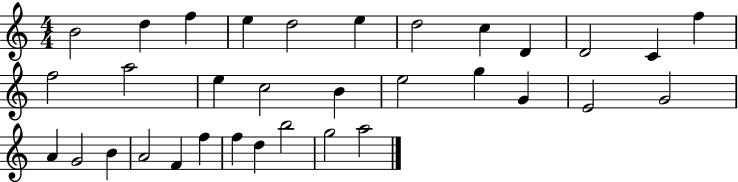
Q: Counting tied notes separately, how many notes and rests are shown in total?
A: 33